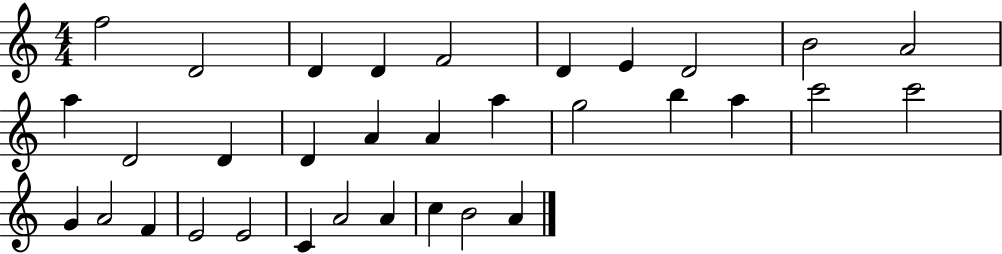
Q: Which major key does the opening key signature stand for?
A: C major